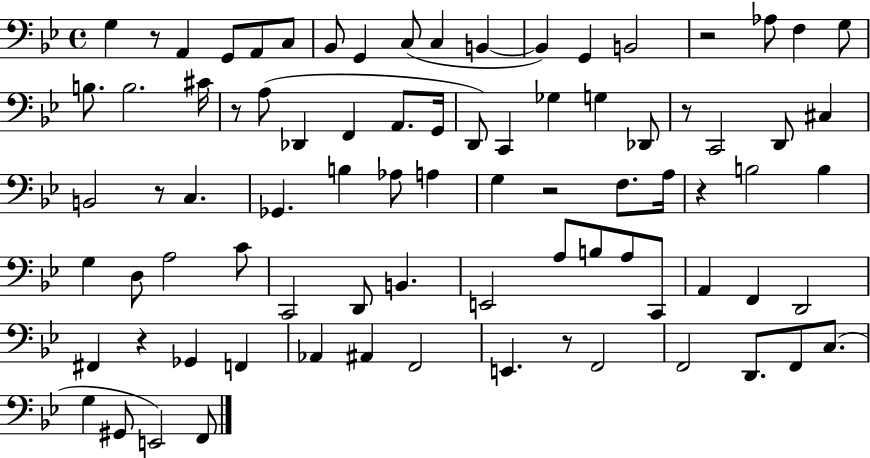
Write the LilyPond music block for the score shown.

{
  \clef bass
  \time 4/4
  \defaultTimeSignature
  \key bes \major
  g4 r8 a,4 g,8 a,8 c8 | bes,8 g,4 c8( c4 b,4~ | b,4) g,4 b,2 | r2 aes8 f4 g8 | \break b8. b2. cis'16 | r8 a8( des,4 f,4 a,8. g,16 | d,8) c,4 ges4 g4 des,8 | r8 c,2 d,8 cis4 | \break b,2 r8 c4. | ges,4. b4 aes8 a4 | g4 r2 f8. a16 | r4 b2 b4 | \break g4 d8 a2 c'8 | c,2 d,8 b,4. | e,2 a8 b8 a8 c,8 | a,4 f,4 d,2 | \break fis,4 r4 ges,4 f,4 | aes,4 ais,4 f,2 | e,4. r8 f,2 | f,2 d,8. f,8 c8.( | \break g4 gis,8 e,2) f,8 | \bar "|."
}